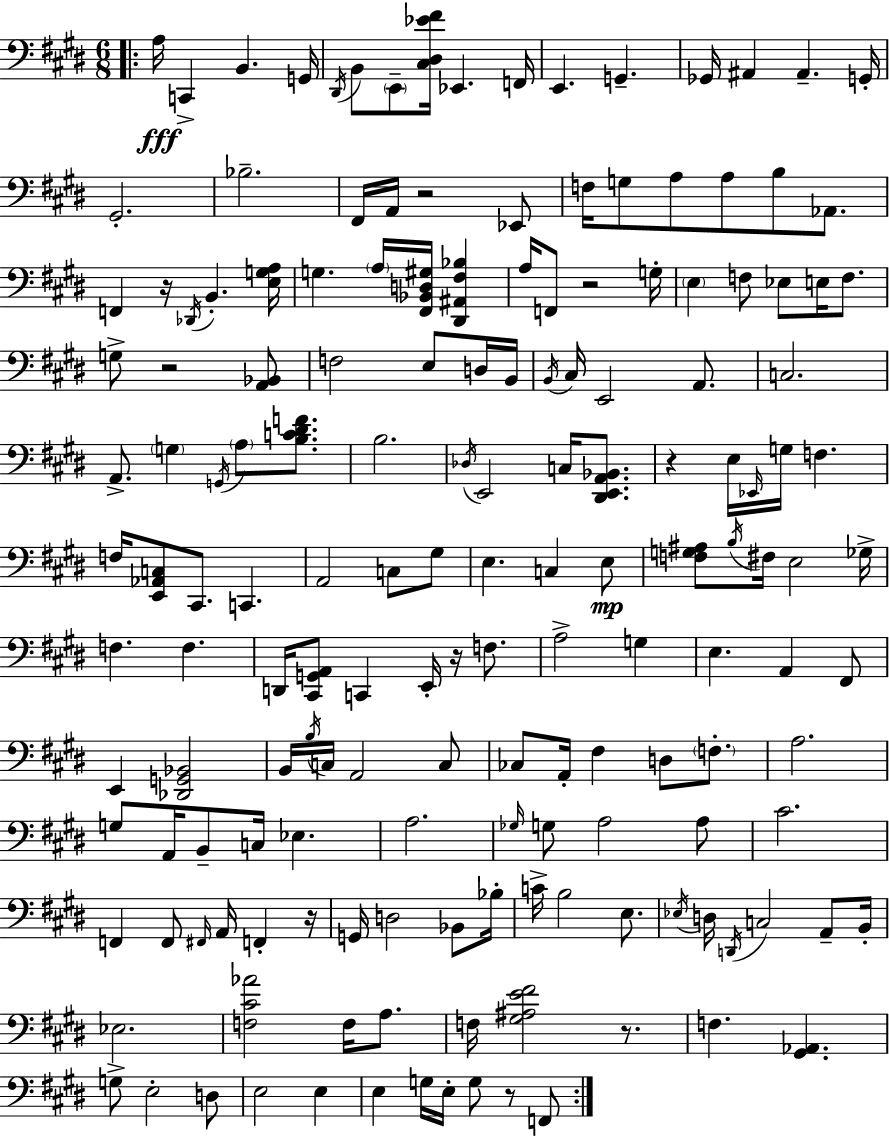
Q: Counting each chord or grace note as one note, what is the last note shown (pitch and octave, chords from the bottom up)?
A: F2